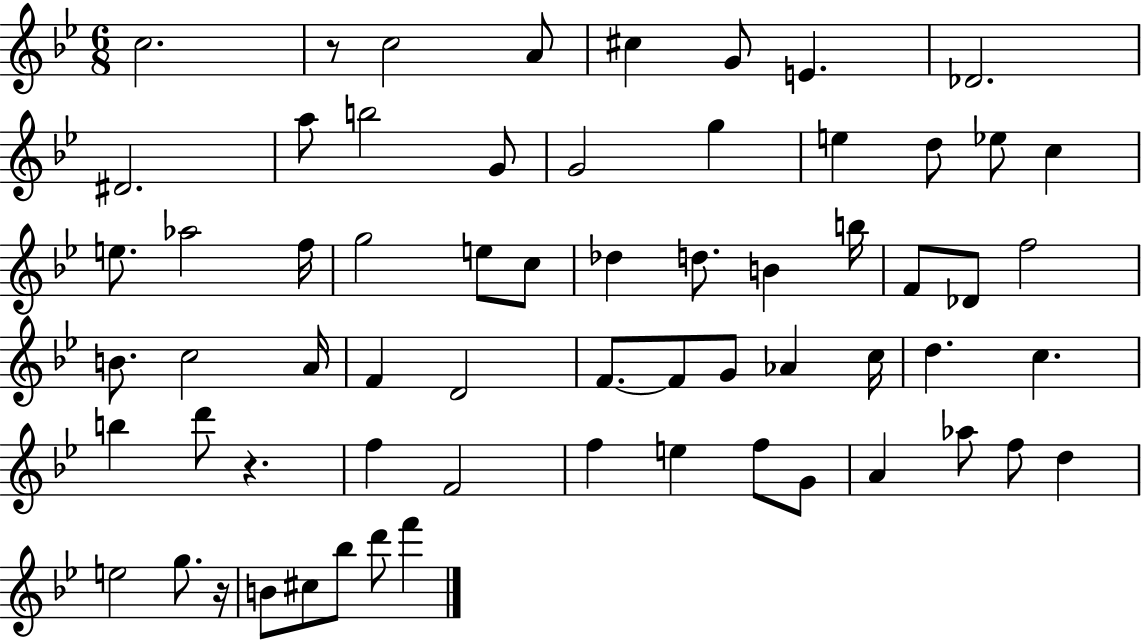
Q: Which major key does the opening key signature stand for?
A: Bb major